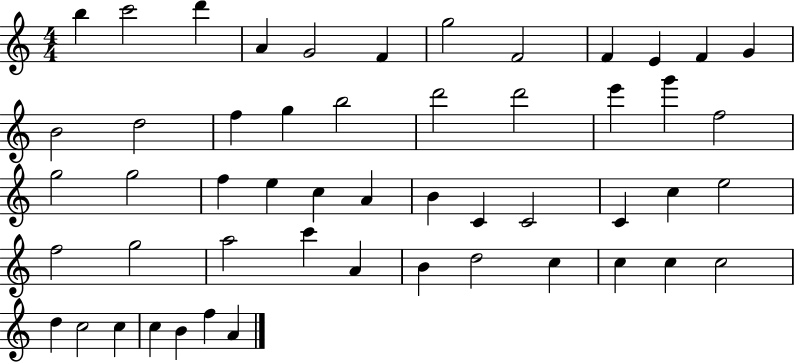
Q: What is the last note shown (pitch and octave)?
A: A4